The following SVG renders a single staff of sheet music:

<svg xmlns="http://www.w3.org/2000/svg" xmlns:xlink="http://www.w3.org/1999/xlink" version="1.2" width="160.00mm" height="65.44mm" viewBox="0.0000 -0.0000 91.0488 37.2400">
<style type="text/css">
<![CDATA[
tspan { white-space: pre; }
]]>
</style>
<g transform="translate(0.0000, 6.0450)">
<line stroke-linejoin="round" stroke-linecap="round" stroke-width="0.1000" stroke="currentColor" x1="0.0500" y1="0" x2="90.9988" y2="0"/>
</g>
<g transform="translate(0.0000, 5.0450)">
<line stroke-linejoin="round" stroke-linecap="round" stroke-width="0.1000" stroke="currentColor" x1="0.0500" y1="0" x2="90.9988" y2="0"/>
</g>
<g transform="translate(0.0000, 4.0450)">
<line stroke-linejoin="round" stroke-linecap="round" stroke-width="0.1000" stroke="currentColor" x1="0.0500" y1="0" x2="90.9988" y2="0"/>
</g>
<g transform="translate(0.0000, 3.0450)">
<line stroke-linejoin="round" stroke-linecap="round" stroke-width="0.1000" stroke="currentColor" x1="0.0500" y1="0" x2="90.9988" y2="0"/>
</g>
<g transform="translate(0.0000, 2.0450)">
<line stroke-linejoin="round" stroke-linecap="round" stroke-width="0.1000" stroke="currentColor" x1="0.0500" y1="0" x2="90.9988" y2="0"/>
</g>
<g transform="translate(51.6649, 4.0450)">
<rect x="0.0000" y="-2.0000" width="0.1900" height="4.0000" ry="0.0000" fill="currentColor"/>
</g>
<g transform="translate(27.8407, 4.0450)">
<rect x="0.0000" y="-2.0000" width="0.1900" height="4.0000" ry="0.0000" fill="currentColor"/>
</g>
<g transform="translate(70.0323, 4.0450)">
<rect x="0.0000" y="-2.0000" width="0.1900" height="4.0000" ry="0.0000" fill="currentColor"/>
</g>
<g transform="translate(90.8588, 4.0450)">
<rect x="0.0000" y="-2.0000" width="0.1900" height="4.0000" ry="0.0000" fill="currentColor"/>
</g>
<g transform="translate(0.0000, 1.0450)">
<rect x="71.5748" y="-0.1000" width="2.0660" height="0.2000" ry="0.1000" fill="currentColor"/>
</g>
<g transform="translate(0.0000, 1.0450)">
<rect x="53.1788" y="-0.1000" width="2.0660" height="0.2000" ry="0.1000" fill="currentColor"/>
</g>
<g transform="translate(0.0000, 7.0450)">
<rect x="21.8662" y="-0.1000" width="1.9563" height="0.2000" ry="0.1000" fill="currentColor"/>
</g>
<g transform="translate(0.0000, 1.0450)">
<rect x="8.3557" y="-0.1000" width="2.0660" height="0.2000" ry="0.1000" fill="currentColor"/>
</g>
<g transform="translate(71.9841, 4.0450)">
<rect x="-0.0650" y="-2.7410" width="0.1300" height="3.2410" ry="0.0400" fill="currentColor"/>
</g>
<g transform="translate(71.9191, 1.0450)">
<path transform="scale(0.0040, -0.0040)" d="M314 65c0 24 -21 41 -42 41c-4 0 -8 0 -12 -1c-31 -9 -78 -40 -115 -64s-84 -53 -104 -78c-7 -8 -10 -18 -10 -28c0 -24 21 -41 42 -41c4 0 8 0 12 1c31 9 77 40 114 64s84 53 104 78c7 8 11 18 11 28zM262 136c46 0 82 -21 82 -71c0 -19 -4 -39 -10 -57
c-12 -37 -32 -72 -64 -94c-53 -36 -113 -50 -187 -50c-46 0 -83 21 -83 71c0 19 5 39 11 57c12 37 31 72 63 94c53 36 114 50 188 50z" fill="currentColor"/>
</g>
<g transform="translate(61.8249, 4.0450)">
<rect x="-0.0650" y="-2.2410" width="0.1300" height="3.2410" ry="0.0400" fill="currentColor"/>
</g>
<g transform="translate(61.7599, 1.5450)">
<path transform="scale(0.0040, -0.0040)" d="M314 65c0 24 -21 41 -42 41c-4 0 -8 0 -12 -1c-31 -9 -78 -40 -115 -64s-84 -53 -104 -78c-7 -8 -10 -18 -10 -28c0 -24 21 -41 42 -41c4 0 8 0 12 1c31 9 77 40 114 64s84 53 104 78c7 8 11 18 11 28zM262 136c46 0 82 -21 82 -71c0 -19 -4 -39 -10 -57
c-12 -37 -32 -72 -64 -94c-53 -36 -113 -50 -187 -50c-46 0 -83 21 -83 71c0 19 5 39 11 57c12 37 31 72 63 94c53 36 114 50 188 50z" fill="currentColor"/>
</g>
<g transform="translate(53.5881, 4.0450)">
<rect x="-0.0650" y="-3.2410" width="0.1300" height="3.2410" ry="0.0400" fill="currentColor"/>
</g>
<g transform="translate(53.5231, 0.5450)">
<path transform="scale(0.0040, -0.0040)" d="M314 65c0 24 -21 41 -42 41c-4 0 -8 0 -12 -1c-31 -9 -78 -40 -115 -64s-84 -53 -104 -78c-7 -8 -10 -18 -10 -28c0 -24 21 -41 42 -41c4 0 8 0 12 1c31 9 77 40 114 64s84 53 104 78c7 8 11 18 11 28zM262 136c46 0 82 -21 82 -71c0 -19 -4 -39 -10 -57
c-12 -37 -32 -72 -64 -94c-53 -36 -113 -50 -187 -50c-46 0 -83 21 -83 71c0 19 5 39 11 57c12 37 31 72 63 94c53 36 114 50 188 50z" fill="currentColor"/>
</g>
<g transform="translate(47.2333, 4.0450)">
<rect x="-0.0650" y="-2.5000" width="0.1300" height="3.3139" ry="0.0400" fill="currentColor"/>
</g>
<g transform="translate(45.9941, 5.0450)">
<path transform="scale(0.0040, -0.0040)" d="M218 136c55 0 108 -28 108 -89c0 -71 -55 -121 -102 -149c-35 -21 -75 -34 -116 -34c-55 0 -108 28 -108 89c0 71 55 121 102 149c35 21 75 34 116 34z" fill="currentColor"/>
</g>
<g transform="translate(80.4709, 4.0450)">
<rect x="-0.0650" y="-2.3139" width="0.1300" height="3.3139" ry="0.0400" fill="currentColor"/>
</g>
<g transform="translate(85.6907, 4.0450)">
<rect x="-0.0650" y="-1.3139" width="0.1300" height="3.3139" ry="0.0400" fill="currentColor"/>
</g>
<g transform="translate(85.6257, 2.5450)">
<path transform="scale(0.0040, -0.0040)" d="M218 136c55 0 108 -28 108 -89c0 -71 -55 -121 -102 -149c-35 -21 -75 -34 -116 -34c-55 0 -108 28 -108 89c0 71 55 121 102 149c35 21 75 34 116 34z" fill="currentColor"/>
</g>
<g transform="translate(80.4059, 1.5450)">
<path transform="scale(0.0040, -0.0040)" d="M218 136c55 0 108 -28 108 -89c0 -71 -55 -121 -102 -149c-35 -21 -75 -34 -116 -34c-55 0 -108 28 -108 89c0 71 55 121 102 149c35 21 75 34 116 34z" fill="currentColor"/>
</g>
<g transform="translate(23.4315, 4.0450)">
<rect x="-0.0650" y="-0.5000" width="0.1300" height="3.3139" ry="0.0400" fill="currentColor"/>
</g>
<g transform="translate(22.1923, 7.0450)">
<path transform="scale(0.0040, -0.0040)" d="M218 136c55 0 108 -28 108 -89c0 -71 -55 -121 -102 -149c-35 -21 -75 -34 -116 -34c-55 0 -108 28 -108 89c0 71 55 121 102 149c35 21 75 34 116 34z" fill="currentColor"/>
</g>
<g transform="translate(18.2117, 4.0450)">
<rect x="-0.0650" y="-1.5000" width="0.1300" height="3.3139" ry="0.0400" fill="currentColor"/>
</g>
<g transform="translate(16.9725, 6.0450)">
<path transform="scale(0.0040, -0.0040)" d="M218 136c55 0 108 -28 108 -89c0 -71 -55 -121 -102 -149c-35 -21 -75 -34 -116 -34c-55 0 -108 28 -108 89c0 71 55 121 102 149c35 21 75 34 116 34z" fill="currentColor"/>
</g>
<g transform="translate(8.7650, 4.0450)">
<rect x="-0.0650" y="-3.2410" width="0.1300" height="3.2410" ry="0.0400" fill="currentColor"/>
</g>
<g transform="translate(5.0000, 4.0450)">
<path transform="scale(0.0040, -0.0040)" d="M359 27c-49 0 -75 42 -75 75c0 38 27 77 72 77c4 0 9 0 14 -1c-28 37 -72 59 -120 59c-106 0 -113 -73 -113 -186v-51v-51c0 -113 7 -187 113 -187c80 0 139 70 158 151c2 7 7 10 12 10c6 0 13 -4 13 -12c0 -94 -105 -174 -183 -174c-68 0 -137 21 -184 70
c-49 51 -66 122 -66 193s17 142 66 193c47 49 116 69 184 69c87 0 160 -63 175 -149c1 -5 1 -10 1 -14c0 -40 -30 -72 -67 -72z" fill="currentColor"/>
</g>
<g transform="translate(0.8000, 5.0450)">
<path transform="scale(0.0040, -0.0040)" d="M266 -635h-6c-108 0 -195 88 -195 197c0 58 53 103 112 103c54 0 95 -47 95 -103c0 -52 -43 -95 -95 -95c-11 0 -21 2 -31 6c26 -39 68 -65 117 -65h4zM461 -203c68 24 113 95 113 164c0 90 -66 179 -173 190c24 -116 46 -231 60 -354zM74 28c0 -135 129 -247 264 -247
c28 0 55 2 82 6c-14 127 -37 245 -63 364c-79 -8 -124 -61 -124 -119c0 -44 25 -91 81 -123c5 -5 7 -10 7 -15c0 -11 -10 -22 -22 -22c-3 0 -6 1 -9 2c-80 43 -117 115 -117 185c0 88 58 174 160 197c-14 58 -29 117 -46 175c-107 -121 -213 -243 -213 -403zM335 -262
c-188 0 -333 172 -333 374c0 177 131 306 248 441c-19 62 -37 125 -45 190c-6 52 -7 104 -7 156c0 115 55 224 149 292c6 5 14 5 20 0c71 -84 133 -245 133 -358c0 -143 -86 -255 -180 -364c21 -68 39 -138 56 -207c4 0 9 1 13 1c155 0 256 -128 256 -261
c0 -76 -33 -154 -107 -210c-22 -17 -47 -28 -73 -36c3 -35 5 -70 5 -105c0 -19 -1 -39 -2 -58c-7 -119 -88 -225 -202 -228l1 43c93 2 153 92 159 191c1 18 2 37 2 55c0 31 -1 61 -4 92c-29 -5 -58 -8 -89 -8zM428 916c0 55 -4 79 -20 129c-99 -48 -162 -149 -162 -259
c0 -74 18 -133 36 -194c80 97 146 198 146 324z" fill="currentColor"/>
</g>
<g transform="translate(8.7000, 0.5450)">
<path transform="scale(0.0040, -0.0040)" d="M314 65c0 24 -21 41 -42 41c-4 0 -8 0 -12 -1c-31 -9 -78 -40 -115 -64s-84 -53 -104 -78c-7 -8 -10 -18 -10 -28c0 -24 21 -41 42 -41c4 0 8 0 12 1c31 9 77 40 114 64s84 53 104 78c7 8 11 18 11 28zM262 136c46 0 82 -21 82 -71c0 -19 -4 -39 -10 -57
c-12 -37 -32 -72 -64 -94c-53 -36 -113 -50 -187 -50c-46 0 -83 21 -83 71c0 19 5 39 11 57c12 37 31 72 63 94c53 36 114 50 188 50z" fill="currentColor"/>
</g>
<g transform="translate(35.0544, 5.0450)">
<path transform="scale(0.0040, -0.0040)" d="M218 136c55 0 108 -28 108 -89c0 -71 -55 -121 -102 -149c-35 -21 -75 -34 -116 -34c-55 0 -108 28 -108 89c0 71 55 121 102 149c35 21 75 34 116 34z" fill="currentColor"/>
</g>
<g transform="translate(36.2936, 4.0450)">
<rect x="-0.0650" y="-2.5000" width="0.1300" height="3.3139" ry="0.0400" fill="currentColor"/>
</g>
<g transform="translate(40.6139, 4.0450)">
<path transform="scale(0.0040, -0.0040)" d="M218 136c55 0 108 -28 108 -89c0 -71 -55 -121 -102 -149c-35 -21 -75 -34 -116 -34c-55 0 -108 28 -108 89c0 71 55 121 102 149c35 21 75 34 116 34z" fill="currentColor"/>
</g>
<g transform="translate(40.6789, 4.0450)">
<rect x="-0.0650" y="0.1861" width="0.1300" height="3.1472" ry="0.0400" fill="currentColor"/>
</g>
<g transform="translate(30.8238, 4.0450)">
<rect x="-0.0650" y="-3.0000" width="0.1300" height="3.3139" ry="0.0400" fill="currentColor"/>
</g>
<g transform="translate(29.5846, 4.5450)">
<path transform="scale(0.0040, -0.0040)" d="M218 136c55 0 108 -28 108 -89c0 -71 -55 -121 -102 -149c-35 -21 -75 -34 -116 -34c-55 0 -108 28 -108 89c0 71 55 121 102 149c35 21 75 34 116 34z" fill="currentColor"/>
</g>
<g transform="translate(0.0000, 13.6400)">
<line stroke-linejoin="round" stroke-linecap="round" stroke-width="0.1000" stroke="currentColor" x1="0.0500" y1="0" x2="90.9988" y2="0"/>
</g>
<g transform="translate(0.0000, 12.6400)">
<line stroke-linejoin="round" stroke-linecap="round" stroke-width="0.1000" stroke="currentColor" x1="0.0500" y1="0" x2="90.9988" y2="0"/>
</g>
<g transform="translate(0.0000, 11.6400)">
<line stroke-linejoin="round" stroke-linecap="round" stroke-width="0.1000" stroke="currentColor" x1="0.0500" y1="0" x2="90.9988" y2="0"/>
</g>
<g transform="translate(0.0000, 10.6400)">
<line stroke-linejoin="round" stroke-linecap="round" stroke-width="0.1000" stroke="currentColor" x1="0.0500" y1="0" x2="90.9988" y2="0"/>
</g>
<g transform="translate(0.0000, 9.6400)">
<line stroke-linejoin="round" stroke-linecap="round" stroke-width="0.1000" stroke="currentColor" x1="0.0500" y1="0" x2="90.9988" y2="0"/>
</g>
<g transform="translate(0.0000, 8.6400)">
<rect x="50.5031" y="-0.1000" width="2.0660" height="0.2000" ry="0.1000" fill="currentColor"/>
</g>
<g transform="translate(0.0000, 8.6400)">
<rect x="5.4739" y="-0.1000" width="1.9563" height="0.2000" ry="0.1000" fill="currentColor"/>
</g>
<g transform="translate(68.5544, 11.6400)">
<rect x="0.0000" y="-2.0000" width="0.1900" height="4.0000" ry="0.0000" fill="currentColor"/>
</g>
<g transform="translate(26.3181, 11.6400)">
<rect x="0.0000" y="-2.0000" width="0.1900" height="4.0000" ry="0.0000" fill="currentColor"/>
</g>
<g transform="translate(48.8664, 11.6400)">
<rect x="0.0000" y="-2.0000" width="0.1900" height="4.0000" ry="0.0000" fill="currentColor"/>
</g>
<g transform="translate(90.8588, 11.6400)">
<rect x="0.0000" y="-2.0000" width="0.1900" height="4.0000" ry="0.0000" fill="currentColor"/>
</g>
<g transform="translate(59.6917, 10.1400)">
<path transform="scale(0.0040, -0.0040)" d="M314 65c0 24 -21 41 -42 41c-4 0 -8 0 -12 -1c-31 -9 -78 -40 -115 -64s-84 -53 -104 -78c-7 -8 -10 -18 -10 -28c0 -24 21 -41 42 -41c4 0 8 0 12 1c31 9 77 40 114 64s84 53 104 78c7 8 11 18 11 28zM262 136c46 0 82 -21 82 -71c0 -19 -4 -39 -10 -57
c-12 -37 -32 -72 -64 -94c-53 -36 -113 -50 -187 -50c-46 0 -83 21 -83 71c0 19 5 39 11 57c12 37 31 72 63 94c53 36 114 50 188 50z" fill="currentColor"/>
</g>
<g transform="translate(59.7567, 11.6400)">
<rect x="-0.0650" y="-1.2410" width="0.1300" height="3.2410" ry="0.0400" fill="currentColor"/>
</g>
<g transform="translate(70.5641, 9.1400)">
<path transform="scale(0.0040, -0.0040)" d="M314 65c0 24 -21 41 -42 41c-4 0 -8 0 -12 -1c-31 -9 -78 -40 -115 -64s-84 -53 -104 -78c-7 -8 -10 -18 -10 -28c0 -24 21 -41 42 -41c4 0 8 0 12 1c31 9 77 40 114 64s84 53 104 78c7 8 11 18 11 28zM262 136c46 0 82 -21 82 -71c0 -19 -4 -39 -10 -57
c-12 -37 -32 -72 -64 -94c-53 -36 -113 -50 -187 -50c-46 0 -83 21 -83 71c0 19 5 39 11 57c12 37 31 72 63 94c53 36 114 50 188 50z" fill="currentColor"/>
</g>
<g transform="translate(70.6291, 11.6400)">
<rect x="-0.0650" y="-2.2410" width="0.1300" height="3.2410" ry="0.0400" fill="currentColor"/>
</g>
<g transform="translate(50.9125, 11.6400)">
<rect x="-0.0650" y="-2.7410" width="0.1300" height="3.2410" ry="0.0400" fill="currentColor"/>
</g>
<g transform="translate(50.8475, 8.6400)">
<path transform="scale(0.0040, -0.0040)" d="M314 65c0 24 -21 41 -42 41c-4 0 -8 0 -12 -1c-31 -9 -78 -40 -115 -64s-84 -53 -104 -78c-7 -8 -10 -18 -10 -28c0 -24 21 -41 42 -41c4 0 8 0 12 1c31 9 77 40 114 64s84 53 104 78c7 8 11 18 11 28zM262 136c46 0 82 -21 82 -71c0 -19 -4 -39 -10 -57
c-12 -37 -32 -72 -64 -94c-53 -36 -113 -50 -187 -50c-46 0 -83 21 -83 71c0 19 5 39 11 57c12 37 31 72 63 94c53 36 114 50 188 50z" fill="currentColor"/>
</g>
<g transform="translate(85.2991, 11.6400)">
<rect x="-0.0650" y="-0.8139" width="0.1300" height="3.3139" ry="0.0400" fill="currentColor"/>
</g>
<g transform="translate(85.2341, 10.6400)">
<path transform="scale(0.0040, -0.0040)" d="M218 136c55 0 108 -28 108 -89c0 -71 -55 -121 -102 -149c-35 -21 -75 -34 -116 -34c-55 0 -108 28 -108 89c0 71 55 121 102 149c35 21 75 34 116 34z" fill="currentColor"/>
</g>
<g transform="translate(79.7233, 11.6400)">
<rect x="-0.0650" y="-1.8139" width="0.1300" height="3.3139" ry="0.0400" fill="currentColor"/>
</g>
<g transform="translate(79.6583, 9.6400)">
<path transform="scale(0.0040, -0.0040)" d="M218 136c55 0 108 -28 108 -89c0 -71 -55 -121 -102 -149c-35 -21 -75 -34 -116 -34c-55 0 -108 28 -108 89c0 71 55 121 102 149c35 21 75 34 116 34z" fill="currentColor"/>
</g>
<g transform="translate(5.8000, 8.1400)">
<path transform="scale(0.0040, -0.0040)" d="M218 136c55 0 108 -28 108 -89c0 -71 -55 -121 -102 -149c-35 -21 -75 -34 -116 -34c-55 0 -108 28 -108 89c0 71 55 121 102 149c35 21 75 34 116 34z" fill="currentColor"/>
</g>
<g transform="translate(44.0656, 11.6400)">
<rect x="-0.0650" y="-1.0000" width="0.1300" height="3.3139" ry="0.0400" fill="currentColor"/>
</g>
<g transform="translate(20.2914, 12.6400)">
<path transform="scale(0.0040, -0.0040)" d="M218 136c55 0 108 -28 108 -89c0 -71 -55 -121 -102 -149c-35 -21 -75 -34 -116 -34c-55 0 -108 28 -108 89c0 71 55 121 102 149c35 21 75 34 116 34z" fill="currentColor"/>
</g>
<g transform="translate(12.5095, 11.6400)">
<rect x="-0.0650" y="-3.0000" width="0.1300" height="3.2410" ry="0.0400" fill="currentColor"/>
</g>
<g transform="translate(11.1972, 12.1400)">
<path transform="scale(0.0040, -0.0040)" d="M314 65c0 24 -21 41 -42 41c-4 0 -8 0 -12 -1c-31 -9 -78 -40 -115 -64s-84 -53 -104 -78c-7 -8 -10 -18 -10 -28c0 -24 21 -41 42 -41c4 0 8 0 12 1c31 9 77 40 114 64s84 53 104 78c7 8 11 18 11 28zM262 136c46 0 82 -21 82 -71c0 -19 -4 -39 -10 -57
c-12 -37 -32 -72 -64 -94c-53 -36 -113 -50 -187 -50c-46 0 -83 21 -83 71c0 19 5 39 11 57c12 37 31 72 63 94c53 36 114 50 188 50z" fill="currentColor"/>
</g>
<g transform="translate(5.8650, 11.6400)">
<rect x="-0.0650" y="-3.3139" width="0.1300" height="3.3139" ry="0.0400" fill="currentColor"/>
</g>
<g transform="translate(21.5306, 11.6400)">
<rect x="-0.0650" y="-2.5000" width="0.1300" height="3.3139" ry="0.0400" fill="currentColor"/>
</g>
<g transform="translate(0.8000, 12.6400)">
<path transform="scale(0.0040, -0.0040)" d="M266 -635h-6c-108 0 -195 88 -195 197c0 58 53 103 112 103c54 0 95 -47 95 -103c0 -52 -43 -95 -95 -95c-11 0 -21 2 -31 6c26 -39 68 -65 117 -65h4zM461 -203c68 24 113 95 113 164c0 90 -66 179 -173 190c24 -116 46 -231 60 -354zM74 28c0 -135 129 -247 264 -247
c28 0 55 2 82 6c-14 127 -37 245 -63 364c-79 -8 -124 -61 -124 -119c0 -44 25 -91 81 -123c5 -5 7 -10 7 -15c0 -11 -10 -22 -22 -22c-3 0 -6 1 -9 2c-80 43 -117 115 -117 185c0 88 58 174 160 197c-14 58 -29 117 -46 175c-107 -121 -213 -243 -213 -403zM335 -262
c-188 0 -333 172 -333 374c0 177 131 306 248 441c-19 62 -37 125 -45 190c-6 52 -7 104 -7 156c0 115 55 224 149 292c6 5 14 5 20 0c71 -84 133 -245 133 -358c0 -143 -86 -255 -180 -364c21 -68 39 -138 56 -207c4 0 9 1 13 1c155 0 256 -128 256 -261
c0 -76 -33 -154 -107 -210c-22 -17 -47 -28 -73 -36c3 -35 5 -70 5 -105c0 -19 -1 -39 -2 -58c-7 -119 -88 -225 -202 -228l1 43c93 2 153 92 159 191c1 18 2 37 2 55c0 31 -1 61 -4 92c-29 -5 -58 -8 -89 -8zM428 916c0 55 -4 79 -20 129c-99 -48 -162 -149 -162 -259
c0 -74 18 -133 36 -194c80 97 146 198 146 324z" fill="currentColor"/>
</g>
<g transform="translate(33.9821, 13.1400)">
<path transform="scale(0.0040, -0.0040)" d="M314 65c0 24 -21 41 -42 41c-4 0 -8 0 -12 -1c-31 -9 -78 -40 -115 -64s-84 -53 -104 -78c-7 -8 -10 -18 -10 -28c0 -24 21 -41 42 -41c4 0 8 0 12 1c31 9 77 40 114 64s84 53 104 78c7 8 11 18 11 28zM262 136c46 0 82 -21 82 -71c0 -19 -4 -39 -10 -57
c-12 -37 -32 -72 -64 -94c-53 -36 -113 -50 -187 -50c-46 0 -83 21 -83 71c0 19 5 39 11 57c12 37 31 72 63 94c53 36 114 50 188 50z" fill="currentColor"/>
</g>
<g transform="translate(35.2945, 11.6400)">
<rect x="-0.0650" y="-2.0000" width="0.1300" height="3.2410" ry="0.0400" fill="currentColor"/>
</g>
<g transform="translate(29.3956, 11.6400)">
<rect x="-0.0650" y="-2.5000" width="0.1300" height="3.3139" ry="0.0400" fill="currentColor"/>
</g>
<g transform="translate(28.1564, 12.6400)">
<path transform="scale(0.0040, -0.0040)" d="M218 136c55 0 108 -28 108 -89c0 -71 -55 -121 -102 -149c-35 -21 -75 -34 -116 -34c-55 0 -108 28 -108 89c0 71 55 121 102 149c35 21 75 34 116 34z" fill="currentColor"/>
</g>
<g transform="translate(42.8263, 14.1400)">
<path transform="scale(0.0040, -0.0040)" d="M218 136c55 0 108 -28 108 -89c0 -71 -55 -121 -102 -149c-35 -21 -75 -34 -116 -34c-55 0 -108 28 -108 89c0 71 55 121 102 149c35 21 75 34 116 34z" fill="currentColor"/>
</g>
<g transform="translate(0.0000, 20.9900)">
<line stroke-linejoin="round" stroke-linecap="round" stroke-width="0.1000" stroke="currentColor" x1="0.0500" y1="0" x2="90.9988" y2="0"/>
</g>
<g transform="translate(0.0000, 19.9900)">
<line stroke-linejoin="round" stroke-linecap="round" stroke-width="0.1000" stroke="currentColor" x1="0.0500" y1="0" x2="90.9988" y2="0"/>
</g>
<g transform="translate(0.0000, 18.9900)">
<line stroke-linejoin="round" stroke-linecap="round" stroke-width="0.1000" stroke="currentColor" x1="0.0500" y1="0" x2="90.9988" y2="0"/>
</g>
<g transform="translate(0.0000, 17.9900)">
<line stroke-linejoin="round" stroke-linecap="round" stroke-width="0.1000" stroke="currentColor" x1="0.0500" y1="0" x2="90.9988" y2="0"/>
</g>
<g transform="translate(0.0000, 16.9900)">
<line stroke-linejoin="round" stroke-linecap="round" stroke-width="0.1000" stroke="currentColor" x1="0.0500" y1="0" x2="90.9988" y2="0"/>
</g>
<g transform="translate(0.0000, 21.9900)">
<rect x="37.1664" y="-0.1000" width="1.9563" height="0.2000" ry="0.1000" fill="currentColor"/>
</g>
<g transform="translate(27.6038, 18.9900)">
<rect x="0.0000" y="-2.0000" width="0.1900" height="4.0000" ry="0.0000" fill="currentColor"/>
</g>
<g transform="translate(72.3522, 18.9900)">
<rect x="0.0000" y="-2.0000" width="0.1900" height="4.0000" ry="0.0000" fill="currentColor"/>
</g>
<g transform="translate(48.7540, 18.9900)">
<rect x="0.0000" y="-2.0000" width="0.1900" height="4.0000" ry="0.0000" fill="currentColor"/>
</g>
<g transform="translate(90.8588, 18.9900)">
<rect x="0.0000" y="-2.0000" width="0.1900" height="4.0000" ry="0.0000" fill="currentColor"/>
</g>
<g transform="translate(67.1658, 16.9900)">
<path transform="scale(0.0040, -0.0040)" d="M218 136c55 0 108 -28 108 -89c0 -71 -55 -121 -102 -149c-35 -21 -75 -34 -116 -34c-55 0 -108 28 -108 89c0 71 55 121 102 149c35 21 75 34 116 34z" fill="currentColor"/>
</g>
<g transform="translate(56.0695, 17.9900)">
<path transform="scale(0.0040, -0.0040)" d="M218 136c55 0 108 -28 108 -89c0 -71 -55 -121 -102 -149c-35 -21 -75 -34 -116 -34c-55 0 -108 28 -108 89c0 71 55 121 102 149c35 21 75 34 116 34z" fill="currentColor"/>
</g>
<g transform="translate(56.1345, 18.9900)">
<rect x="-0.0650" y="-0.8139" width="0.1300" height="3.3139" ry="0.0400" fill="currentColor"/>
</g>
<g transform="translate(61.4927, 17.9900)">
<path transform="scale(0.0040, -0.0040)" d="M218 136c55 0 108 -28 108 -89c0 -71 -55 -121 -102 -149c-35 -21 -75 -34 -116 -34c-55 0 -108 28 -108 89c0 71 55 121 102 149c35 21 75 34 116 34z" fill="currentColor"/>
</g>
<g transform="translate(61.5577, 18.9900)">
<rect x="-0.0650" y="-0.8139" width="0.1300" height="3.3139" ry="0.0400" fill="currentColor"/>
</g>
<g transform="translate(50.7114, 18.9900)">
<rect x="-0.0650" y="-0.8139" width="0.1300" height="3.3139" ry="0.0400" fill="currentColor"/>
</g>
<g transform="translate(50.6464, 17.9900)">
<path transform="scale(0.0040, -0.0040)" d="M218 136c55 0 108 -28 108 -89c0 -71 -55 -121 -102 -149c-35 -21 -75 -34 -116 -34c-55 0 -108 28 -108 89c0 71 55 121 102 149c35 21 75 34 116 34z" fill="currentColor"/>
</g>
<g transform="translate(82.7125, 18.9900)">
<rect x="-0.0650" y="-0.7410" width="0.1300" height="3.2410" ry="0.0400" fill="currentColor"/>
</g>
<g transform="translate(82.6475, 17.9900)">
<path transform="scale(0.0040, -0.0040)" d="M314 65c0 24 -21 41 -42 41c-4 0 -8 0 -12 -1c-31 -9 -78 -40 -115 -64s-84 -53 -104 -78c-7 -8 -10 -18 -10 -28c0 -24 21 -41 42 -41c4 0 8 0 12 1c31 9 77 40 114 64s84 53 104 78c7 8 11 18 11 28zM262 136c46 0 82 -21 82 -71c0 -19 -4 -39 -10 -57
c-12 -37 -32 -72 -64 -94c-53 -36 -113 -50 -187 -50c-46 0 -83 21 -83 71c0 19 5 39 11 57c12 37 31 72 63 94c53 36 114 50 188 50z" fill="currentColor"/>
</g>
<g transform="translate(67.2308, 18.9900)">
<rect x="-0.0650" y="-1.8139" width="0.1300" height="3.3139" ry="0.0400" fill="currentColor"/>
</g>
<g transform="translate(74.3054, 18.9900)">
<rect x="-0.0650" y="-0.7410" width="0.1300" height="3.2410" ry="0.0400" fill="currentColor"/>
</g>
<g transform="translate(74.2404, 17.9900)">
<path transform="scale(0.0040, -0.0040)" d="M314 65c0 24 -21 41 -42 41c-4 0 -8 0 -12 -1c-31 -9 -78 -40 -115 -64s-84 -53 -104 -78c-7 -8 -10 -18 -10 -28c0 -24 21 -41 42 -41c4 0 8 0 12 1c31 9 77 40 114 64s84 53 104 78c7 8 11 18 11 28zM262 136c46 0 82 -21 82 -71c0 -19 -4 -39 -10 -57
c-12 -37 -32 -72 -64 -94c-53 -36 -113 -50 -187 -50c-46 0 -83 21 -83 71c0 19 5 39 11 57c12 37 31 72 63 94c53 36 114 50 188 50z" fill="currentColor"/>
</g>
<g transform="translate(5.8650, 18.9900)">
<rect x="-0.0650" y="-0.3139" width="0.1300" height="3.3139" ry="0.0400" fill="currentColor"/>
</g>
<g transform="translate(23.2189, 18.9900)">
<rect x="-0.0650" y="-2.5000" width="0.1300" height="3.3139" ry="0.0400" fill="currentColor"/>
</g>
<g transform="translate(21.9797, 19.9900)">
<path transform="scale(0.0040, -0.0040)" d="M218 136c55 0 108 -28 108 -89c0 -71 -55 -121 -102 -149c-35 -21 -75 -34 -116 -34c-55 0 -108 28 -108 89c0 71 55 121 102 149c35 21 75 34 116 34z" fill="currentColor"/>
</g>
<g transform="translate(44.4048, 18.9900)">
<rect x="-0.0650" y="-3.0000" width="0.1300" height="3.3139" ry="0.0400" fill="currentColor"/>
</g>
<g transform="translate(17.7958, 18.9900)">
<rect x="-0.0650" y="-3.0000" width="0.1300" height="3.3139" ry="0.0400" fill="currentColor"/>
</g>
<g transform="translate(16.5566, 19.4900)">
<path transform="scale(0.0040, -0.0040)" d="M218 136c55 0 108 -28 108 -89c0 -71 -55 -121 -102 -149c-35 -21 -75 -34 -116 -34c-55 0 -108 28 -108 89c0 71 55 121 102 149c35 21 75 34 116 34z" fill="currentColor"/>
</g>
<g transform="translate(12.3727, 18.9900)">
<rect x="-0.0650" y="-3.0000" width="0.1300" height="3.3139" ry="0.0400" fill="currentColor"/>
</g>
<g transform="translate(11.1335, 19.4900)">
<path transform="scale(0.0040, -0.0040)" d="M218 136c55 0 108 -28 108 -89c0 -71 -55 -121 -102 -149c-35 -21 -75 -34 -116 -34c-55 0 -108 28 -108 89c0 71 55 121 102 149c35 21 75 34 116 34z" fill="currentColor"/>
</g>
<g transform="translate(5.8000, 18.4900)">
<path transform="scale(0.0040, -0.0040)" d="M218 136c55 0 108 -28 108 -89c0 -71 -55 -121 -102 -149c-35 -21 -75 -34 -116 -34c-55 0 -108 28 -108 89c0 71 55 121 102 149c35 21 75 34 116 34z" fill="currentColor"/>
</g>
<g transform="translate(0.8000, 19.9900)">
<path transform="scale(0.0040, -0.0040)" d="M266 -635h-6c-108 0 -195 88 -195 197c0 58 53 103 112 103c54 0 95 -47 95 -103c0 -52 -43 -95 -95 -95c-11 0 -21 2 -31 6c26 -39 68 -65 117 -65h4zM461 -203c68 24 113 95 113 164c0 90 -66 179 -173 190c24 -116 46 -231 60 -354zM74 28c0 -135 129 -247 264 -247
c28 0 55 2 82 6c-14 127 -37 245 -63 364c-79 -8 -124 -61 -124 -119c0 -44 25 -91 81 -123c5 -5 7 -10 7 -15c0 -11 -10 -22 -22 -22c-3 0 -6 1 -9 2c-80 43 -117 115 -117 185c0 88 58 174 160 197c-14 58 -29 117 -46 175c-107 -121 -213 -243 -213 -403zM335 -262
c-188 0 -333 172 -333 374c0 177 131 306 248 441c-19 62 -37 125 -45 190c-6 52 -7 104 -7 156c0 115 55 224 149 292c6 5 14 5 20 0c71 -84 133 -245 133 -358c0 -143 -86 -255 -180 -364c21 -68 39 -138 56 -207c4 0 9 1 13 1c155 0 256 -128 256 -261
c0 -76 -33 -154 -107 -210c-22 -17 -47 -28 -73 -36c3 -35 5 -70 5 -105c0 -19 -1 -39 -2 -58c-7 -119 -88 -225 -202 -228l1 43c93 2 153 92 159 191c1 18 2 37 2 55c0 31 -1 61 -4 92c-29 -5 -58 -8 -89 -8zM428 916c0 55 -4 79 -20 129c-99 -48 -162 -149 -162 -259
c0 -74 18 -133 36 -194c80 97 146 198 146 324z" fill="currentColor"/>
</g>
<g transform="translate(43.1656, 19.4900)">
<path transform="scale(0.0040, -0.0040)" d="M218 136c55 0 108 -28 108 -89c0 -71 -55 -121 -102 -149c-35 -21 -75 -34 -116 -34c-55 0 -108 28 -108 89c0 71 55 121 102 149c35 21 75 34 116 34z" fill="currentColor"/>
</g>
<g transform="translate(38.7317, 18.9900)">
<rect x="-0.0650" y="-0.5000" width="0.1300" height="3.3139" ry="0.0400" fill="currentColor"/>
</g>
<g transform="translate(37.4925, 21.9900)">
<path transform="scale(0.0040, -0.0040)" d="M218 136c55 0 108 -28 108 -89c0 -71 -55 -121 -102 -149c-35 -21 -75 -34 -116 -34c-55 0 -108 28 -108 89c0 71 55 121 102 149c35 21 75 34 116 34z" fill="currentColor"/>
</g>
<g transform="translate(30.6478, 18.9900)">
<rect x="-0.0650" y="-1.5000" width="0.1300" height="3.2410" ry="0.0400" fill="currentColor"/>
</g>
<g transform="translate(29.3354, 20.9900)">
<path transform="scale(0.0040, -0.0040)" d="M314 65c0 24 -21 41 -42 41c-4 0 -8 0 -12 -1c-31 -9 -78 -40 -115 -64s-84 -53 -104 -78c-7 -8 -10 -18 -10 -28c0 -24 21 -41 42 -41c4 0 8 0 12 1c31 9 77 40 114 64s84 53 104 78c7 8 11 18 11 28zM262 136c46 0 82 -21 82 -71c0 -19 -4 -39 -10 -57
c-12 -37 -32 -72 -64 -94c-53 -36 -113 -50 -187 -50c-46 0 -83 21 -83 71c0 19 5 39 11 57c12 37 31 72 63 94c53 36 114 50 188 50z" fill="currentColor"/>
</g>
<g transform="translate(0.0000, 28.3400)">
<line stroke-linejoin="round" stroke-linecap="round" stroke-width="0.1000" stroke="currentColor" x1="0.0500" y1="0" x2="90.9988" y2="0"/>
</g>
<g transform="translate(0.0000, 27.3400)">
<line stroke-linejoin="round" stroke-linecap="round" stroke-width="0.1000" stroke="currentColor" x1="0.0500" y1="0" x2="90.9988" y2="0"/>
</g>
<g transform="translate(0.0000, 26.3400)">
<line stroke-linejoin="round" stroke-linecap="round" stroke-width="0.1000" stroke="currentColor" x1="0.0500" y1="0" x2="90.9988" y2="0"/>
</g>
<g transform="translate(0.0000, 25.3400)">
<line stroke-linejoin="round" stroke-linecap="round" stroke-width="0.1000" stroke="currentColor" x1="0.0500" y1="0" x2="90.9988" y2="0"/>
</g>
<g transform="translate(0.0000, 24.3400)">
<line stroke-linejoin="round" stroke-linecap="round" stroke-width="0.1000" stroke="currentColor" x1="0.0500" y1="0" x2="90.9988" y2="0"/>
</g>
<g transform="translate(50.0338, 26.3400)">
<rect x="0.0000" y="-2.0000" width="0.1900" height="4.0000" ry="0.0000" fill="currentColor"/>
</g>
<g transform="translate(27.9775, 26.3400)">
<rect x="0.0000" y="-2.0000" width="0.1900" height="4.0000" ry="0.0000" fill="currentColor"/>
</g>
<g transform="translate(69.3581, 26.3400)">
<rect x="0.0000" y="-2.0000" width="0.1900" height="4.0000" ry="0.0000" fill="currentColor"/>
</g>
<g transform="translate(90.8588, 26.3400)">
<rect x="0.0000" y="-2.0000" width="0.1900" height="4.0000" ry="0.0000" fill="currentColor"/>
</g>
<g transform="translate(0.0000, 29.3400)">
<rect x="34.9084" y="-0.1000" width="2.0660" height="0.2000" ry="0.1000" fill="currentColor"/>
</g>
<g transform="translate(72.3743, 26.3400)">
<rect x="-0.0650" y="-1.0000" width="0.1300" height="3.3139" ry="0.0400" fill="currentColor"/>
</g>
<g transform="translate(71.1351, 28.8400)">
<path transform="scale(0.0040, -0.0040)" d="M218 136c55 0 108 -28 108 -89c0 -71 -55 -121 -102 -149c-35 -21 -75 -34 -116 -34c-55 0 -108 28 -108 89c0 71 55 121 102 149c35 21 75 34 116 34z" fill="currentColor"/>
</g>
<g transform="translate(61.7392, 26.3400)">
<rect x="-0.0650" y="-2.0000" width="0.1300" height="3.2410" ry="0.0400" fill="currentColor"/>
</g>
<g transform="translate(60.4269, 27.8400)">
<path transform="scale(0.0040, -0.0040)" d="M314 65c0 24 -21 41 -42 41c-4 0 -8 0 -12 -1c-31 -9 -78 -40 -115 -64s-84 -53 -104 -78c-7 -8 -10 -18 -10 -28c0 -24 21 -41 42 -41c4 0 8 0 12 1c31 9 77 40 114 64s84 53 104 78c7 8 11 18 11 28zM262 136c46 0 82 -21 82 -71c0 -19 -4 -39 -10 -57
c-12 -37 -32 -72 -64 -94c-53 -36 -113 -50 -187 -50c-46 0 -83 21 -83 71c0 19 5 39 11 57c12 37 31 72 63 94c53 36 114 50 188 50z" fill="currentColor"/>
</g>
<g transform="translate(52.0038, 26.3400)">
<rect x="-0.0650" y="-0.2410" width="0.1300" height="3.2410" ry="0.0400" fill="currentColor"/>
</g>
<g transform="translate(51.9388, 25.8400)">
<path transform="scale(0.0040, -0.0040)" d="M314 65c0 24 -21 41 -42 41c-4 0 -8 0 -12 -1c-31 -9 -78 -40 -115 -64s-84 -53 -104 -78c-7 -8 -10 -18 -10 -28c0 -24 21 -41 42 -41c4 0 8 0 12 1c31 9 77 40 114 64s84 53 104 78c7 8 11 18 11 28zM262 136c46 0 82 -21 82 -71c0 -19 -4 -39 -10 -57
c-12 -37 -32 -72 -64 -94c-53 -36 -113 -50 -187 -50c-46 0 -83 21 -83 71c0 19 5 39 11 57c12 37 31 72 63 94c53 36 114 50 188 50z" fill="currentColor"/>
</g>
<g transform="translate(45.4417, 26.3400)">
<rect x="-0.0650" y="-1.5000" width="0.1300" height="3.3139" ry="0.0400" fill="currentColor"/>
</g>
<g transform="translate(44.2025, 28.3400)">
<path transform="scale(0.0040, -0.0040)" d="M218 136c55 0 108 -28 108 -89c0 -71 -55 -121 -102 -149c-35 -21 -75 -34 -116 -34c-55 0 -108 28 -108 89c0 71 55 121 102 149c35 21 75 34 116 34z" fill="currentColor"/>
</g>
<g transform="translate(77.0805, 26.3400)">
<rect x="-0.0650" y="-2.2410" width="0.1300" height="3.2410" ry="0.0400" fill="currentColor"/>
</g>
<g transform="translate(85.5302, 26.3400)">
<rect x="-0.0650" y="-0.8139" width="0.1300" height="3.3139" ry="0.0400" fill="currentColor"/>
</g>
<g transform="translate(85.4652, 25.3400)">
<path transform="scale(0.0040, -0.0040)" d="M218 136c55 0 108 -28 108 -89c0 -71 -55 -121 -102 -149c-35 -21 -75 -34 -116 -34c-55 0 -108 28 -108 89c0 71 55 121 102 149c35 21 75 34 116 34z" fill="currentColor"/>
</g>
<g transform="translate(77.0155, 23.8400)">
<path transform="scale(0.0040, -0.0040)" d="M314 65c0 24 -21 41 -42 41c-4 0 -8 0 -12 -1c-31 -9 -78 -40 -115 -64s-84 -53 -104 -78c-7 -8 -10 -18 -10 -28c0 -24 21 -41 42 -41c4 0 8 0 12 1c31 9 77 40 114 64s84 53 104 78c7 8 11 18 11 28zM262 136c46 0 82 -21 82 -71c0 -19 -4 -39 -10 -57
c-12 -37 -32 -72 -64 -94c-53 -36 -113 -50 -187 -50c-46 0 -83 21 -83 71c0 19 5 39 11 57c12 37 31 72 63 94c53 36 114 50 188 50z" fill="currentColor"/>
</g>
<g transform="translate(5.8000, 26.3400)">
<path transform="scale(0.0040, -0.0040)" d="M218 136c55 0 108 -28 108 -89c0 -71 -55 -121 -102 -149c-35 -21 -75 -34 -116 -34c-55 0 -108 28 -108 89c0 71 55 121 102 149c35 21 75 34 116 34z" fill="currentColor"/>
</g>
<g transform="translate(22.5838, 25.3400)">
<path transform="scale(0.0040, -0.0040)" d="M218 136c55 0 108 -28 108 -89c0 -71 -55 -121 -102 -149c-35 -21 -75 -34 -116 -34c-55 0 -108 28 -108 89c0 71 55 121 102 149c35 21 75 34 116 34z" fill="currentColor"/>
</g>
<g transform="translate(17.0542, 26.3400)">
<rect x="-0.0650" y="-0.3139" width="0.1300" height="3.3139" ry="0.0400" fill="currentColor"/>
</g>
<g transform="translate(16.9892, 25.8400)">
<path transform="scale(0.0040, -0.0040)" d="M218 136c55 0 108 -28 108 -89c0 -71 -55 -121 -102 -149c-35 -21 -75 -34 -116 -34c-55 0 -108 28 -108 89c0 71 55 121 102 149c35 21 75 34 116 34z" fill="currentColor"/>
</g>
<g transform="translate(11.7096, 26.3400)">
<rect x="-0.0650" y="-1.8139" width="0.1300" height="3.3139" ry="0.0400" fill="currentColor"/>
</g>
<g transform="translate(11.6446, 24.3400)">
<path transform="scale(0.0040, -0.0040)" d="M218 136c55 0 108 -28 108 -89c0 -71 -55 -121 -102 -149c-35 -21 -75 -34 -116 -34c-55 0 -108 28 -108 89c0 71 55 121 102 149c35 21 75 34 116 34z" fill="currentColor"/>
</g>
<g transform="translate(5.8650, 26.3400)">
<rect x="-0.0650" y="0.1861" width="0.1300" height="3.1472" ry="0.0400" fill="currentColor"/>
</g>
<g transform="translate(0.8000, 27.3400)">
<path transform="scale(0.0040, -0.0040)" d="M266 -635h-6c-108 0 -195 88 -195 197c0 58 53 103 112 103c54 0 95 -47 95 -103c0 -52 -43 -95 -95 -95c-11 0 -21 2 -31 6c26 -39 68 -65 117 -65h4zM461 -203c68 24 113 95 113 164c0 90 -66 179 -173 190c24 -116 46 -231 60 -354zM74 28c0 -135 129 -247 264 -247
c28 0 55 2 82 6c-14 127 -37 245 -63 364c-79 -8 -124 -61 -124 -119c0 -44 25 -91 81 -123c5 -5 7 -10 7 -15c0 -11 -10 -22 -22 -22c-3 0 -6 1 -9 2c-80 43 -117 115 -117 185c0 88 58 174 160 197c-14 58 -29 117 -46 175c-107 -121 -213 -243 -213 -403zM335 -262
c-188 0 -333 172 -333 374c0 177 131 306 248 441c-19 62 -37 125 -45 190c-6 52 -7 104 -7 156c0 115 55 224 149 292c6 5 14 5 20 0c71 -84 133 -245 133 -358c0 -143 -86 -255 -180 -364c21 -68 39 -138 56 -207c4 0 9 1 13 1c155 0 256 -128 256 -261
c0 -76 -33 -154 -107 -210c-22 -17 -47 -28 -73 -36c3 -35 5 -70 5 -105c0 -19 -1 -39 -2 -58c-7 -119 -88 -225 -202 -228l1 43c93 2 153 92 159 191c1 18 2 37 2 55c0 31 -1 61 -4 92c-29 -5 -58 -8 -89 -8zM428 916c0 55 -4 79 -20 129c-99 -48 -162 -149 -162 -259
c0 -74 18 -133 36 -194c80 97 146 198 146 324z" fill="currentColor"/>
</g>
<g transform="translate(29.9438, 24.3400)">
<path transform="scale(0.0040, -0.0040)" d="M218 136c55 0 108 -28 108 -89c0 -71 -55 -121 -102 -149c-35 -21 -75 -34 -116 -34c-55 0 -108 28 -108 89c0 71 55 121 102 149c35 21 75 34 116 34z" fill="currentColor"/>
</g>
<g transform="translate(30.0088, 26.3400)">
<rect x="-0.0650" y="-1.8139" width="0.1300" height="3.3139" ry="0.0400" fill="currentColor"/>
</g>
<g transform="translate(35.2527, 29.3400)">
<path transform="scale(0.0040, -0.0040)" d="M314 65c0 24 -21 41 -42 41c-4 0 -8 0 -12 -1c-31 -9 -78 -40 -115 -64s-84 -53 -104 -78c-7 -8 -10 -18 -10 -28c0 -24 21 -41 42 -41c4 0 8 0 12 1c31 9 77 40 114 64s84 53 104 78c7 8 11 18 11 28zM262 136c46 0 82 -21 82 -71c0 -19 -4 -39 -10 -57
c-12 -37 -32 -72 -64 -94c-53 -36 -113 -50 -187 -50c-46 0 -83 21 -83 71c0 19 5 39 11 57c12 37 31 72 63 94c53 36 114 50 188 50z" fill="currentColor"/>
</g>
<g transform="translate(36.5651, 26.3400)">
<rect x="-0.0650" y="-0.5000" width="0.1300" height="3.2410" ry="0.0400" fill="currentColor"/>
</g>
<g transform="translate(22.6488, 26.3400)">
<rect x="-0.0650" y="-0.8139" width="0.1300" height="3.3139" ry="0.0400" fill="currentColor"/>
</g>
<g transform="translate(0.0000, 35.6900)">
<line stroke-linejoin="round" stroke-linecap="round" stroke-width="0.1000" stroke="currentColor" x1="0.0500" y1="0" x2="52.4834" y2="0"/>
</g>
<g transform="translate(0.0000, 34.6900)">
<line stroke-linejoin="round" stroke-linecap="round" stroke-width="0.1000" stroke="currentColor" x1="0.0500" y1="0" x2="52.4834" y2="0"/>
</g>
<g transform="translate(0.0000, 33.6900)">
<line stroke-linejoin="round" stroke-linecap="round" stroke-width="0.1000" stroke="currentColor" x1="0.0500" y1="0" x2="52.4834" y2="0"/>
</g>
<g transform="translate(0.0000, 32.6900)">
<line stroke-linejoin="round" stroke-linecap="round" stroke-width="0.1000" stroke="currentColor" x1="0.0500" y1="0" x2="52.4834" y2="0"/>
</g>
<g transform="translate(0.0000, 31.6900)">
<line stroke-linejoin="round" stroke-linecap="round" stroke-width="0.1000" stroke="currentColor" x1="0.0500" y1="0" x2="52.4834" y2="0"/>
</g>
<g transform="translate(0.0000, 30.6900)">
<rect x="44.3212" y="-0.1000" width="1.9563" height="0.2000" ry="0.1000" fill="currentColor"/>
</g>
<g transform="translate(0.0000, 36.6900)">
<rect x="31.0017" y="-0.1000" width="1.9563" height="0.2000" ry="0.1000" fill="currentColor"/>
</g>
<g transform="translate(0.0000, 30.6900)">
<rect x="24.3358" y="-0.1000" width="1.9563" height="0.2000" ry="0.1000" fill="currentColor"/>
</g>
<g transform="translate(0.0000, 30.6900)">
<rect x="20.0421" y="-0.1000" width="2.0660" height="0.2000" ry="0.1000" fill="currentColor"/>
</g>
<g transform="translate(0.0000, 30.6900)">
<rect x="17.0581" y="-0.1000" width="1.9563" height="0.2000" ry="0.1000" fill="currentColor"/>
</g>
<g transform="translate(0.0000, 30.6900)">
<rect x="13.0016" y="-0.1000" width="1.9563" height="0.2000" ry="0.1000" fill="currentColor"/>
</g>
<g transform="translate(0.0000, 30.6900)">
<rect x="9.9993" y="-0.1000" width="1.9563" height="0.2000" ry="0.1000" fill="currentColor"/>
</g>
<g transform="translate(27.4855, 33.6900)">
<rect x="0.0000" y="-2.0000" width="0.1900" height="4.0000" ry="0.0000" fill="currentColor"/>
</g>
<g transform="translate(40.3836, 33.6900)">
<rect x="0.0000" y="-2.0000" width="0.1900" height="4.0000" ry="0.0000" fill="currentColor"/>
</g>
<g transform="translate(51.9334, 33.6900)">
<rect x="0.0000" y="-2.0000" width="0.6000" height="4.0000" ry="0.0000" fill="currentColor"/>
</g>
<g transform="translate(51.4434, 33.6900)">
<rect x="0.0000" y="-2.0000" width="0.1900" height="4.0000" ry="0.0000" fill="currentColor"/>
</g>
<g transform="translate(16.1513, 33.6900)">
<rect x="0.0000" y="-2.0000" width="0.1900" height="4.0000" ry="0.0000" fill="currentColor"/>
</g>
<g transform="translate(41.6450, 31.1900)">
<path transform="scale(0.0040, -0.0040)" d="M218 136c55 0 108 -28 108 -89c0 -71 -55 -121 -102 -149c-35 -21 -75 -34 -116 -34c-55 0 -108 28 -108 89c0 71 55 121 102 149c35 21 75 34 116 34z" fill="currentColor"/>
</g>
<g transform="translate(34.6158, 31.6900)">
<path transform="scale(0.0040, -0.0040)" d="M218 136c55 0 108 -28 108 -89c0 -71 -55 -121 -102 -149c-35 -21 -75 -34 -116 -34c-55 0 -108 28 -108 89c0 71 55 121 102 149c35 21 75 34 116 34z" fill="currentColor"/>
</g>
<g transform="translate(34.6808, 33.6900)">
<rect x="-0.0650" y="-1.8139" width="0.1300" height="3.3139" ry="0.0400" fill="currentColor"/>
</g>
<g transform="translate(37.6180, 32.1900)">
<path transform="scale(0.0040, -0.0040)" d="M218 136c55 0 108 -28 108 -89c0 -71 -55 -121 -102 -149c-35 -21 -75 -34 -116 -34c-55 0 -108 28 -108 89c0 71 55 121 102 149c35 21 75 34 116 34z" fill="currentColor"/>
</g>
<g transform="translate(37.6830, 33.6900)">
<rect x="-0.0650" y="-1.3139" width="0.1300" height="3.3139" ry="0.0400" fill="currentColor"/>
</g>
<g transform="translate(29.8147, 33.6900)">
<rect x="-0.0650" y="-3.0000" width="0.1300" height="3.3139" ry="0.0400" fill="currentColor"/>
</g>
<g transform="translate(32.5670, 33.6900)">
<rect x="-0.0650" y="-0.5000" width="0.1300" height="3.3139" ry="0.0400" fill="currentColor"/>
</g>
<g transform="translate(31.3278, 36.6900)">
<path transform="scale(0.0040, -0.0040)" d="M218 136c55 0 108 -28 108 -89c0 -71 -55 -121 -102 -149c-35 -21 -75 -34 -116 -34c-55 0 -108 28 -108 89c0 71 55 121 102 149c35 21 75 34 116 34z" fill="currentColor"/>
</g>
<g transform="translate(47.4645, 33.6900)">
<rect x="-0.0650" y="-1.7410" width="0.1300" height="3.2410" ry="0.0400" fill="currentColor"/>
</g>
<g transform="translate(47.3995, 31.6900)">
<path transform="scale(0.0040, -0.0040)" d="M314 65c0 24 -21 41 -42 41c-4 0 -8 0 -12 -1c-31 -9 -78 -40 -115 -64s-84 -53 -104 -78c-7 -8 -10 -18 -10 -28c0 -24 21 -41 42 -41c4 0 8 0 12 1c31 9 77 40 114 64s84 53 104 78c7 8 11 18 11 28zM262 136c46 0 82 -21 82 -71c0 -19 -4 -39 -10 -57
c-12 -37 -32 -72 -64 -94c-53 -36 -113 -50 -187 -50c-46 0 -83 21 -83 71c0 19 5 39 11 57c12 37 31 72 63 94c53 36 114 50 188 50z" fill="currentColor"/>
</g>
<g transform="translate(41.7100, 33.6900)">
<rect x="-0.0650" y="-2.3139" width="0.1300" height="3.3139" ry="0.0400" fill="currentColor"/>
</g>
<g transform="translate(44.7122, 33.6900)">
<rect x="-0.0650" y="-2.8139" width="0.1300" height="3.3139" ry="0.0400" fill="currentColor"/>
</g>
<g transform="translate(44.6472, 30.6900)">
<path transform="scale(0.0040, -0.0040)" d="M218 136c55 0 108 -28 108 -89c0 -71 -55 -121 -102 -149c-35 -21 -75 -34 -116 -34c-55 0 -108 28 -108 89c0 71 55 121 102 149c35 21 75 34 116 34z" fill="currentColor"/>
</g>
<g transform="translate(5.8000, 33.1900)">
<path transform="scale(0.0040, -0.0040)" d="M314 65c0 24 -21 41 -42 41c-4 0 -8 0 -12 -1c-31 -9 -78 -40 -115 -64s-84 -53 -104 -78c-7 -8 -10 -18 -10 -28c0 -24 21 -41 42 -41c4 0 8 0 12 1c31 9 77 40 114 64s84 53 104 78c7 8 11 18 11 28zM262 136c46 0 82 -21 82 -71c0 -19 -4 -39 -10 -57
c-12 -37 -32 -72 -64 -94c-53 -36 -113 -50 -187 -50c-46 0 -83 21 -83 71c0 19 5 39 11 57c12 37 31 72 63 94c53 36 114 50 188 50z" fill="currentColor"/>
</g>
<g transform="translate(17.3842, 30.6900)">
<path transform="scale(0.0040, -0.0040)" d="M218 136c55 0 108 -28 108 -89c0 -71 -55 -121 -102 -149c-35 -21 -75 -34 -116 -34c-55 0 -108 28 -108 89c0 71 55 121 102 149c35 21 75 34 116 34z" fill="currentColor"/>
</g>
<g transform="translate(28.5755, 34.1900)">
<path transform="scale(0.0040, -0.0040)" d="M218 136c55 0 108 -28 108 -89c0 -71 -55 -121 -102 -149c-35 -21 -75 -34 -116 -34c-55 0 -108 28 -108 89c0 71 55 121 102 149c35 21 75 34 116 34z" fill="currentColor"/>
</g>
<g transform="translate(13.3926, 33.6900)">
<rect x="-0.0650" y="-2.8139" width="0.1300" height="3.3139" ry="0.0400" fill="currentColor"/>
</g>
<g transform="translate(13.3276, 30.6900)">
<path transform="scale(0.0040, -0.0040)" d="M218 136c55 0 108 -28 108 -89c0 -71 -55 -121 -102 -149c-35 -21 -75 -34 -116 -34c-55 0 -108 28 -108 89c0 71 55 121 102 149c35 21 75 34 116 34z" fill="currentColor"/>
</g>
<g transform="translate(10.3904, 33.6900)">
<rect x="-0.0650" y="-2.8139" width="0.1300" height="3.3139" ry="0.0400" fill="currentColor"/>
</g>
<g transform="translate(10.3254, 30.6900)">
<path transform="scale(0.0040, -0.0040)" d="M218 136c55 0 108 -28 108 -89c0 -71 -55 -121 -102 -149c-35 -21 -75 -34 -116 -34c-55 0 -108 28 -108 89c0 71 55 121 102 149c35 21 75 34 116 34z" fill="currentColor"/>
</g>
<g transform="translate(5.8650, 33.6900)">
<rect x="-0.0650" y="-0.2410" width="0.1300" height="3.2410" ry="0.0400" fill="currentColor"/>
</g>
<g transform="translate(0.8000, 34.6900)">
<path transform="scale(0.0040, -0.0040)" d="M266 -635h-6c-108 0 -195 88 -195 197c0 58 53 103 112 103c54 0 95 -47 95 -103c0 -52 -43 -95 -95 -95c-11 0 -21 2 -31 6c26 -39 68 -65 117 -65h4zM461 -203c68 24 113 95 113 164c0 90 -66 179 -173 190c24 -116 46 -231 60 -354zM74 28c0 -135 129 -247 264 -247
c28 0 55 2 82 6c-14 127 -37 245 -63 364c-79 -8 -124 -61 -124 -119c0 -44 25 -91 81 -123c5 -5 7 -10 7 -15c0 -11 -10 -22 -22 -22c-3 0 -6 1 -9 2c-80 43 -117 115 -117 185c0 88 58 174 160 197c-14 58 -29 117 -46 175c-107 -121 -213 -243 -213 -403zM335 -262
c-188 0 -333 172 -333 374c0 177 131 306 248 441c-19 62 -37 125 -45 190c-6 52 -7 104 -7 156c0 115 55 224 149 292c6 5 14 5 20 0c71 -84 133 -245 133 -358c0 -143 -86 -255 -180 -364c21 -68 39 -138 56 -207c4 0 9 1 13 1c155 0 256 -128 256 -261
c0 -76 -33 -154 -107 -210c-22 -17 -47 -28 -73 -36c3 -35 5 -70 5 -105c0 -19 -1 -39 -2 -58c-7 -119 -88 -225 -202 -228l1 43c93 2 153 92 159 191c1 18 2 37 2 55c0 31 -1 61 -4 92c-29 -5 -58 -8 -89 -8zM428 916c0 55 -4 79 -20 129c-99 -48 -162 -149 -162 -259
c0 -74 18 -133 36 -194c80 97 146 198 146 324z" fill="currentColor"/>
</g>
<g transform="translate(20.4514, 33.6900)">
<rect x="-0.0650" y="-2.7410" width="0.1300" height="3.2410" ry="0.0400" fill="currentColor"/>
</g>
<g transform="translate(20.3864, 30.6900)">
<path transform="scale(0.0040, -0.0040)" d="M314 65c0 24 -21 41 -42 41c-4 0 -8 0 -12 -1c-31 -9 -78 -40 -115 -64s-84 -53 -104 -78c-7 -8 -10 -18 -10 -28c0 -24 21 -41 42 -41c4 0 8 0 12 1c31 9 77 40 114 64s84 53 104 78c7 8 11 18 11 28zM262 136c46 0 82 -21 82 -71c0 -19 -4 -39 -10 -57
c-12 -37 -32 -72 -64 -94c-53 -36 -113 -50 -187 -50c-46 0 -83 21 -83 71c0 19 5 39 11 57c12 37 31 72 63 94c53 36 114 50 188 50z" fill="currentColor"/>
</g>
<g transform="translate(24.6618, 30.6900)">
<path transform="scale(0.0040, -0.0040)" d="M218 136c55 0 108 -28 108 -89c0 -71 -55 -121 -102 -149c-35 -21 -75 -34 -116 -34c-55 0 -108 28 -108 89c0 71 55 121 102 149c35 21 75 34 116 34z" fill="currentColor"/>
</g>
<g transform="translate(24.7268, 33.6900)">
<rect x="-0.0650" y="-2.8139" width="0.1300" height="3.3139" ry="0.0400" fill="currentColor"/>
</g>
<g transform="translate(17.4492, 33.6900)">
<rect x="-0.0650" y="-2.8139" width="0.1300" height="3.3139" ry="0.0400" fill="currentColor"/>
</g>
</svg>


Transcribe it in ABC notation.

X:1
T:
M:C
L:1/8
K:C
b4 E2 C2 | A2 G2 B2 G2 | b4 g4 | a4 g2 e2 |
b2 A4 G2 | G2 F4 D2 | a4 e4 | g4 f2 d2 |
c2 A2 A2 G2 | E4 C2 A2 | d2 d2 d2 f2 | d4 d4 |
B2 f2 c2 d2 | f2 C4 E2 | c4 F4 | D2 g4 d2 |
c4 a2 a2 | a2 a4 a2 | A2 C2 f2 e2 | g2 a2 f4 |]